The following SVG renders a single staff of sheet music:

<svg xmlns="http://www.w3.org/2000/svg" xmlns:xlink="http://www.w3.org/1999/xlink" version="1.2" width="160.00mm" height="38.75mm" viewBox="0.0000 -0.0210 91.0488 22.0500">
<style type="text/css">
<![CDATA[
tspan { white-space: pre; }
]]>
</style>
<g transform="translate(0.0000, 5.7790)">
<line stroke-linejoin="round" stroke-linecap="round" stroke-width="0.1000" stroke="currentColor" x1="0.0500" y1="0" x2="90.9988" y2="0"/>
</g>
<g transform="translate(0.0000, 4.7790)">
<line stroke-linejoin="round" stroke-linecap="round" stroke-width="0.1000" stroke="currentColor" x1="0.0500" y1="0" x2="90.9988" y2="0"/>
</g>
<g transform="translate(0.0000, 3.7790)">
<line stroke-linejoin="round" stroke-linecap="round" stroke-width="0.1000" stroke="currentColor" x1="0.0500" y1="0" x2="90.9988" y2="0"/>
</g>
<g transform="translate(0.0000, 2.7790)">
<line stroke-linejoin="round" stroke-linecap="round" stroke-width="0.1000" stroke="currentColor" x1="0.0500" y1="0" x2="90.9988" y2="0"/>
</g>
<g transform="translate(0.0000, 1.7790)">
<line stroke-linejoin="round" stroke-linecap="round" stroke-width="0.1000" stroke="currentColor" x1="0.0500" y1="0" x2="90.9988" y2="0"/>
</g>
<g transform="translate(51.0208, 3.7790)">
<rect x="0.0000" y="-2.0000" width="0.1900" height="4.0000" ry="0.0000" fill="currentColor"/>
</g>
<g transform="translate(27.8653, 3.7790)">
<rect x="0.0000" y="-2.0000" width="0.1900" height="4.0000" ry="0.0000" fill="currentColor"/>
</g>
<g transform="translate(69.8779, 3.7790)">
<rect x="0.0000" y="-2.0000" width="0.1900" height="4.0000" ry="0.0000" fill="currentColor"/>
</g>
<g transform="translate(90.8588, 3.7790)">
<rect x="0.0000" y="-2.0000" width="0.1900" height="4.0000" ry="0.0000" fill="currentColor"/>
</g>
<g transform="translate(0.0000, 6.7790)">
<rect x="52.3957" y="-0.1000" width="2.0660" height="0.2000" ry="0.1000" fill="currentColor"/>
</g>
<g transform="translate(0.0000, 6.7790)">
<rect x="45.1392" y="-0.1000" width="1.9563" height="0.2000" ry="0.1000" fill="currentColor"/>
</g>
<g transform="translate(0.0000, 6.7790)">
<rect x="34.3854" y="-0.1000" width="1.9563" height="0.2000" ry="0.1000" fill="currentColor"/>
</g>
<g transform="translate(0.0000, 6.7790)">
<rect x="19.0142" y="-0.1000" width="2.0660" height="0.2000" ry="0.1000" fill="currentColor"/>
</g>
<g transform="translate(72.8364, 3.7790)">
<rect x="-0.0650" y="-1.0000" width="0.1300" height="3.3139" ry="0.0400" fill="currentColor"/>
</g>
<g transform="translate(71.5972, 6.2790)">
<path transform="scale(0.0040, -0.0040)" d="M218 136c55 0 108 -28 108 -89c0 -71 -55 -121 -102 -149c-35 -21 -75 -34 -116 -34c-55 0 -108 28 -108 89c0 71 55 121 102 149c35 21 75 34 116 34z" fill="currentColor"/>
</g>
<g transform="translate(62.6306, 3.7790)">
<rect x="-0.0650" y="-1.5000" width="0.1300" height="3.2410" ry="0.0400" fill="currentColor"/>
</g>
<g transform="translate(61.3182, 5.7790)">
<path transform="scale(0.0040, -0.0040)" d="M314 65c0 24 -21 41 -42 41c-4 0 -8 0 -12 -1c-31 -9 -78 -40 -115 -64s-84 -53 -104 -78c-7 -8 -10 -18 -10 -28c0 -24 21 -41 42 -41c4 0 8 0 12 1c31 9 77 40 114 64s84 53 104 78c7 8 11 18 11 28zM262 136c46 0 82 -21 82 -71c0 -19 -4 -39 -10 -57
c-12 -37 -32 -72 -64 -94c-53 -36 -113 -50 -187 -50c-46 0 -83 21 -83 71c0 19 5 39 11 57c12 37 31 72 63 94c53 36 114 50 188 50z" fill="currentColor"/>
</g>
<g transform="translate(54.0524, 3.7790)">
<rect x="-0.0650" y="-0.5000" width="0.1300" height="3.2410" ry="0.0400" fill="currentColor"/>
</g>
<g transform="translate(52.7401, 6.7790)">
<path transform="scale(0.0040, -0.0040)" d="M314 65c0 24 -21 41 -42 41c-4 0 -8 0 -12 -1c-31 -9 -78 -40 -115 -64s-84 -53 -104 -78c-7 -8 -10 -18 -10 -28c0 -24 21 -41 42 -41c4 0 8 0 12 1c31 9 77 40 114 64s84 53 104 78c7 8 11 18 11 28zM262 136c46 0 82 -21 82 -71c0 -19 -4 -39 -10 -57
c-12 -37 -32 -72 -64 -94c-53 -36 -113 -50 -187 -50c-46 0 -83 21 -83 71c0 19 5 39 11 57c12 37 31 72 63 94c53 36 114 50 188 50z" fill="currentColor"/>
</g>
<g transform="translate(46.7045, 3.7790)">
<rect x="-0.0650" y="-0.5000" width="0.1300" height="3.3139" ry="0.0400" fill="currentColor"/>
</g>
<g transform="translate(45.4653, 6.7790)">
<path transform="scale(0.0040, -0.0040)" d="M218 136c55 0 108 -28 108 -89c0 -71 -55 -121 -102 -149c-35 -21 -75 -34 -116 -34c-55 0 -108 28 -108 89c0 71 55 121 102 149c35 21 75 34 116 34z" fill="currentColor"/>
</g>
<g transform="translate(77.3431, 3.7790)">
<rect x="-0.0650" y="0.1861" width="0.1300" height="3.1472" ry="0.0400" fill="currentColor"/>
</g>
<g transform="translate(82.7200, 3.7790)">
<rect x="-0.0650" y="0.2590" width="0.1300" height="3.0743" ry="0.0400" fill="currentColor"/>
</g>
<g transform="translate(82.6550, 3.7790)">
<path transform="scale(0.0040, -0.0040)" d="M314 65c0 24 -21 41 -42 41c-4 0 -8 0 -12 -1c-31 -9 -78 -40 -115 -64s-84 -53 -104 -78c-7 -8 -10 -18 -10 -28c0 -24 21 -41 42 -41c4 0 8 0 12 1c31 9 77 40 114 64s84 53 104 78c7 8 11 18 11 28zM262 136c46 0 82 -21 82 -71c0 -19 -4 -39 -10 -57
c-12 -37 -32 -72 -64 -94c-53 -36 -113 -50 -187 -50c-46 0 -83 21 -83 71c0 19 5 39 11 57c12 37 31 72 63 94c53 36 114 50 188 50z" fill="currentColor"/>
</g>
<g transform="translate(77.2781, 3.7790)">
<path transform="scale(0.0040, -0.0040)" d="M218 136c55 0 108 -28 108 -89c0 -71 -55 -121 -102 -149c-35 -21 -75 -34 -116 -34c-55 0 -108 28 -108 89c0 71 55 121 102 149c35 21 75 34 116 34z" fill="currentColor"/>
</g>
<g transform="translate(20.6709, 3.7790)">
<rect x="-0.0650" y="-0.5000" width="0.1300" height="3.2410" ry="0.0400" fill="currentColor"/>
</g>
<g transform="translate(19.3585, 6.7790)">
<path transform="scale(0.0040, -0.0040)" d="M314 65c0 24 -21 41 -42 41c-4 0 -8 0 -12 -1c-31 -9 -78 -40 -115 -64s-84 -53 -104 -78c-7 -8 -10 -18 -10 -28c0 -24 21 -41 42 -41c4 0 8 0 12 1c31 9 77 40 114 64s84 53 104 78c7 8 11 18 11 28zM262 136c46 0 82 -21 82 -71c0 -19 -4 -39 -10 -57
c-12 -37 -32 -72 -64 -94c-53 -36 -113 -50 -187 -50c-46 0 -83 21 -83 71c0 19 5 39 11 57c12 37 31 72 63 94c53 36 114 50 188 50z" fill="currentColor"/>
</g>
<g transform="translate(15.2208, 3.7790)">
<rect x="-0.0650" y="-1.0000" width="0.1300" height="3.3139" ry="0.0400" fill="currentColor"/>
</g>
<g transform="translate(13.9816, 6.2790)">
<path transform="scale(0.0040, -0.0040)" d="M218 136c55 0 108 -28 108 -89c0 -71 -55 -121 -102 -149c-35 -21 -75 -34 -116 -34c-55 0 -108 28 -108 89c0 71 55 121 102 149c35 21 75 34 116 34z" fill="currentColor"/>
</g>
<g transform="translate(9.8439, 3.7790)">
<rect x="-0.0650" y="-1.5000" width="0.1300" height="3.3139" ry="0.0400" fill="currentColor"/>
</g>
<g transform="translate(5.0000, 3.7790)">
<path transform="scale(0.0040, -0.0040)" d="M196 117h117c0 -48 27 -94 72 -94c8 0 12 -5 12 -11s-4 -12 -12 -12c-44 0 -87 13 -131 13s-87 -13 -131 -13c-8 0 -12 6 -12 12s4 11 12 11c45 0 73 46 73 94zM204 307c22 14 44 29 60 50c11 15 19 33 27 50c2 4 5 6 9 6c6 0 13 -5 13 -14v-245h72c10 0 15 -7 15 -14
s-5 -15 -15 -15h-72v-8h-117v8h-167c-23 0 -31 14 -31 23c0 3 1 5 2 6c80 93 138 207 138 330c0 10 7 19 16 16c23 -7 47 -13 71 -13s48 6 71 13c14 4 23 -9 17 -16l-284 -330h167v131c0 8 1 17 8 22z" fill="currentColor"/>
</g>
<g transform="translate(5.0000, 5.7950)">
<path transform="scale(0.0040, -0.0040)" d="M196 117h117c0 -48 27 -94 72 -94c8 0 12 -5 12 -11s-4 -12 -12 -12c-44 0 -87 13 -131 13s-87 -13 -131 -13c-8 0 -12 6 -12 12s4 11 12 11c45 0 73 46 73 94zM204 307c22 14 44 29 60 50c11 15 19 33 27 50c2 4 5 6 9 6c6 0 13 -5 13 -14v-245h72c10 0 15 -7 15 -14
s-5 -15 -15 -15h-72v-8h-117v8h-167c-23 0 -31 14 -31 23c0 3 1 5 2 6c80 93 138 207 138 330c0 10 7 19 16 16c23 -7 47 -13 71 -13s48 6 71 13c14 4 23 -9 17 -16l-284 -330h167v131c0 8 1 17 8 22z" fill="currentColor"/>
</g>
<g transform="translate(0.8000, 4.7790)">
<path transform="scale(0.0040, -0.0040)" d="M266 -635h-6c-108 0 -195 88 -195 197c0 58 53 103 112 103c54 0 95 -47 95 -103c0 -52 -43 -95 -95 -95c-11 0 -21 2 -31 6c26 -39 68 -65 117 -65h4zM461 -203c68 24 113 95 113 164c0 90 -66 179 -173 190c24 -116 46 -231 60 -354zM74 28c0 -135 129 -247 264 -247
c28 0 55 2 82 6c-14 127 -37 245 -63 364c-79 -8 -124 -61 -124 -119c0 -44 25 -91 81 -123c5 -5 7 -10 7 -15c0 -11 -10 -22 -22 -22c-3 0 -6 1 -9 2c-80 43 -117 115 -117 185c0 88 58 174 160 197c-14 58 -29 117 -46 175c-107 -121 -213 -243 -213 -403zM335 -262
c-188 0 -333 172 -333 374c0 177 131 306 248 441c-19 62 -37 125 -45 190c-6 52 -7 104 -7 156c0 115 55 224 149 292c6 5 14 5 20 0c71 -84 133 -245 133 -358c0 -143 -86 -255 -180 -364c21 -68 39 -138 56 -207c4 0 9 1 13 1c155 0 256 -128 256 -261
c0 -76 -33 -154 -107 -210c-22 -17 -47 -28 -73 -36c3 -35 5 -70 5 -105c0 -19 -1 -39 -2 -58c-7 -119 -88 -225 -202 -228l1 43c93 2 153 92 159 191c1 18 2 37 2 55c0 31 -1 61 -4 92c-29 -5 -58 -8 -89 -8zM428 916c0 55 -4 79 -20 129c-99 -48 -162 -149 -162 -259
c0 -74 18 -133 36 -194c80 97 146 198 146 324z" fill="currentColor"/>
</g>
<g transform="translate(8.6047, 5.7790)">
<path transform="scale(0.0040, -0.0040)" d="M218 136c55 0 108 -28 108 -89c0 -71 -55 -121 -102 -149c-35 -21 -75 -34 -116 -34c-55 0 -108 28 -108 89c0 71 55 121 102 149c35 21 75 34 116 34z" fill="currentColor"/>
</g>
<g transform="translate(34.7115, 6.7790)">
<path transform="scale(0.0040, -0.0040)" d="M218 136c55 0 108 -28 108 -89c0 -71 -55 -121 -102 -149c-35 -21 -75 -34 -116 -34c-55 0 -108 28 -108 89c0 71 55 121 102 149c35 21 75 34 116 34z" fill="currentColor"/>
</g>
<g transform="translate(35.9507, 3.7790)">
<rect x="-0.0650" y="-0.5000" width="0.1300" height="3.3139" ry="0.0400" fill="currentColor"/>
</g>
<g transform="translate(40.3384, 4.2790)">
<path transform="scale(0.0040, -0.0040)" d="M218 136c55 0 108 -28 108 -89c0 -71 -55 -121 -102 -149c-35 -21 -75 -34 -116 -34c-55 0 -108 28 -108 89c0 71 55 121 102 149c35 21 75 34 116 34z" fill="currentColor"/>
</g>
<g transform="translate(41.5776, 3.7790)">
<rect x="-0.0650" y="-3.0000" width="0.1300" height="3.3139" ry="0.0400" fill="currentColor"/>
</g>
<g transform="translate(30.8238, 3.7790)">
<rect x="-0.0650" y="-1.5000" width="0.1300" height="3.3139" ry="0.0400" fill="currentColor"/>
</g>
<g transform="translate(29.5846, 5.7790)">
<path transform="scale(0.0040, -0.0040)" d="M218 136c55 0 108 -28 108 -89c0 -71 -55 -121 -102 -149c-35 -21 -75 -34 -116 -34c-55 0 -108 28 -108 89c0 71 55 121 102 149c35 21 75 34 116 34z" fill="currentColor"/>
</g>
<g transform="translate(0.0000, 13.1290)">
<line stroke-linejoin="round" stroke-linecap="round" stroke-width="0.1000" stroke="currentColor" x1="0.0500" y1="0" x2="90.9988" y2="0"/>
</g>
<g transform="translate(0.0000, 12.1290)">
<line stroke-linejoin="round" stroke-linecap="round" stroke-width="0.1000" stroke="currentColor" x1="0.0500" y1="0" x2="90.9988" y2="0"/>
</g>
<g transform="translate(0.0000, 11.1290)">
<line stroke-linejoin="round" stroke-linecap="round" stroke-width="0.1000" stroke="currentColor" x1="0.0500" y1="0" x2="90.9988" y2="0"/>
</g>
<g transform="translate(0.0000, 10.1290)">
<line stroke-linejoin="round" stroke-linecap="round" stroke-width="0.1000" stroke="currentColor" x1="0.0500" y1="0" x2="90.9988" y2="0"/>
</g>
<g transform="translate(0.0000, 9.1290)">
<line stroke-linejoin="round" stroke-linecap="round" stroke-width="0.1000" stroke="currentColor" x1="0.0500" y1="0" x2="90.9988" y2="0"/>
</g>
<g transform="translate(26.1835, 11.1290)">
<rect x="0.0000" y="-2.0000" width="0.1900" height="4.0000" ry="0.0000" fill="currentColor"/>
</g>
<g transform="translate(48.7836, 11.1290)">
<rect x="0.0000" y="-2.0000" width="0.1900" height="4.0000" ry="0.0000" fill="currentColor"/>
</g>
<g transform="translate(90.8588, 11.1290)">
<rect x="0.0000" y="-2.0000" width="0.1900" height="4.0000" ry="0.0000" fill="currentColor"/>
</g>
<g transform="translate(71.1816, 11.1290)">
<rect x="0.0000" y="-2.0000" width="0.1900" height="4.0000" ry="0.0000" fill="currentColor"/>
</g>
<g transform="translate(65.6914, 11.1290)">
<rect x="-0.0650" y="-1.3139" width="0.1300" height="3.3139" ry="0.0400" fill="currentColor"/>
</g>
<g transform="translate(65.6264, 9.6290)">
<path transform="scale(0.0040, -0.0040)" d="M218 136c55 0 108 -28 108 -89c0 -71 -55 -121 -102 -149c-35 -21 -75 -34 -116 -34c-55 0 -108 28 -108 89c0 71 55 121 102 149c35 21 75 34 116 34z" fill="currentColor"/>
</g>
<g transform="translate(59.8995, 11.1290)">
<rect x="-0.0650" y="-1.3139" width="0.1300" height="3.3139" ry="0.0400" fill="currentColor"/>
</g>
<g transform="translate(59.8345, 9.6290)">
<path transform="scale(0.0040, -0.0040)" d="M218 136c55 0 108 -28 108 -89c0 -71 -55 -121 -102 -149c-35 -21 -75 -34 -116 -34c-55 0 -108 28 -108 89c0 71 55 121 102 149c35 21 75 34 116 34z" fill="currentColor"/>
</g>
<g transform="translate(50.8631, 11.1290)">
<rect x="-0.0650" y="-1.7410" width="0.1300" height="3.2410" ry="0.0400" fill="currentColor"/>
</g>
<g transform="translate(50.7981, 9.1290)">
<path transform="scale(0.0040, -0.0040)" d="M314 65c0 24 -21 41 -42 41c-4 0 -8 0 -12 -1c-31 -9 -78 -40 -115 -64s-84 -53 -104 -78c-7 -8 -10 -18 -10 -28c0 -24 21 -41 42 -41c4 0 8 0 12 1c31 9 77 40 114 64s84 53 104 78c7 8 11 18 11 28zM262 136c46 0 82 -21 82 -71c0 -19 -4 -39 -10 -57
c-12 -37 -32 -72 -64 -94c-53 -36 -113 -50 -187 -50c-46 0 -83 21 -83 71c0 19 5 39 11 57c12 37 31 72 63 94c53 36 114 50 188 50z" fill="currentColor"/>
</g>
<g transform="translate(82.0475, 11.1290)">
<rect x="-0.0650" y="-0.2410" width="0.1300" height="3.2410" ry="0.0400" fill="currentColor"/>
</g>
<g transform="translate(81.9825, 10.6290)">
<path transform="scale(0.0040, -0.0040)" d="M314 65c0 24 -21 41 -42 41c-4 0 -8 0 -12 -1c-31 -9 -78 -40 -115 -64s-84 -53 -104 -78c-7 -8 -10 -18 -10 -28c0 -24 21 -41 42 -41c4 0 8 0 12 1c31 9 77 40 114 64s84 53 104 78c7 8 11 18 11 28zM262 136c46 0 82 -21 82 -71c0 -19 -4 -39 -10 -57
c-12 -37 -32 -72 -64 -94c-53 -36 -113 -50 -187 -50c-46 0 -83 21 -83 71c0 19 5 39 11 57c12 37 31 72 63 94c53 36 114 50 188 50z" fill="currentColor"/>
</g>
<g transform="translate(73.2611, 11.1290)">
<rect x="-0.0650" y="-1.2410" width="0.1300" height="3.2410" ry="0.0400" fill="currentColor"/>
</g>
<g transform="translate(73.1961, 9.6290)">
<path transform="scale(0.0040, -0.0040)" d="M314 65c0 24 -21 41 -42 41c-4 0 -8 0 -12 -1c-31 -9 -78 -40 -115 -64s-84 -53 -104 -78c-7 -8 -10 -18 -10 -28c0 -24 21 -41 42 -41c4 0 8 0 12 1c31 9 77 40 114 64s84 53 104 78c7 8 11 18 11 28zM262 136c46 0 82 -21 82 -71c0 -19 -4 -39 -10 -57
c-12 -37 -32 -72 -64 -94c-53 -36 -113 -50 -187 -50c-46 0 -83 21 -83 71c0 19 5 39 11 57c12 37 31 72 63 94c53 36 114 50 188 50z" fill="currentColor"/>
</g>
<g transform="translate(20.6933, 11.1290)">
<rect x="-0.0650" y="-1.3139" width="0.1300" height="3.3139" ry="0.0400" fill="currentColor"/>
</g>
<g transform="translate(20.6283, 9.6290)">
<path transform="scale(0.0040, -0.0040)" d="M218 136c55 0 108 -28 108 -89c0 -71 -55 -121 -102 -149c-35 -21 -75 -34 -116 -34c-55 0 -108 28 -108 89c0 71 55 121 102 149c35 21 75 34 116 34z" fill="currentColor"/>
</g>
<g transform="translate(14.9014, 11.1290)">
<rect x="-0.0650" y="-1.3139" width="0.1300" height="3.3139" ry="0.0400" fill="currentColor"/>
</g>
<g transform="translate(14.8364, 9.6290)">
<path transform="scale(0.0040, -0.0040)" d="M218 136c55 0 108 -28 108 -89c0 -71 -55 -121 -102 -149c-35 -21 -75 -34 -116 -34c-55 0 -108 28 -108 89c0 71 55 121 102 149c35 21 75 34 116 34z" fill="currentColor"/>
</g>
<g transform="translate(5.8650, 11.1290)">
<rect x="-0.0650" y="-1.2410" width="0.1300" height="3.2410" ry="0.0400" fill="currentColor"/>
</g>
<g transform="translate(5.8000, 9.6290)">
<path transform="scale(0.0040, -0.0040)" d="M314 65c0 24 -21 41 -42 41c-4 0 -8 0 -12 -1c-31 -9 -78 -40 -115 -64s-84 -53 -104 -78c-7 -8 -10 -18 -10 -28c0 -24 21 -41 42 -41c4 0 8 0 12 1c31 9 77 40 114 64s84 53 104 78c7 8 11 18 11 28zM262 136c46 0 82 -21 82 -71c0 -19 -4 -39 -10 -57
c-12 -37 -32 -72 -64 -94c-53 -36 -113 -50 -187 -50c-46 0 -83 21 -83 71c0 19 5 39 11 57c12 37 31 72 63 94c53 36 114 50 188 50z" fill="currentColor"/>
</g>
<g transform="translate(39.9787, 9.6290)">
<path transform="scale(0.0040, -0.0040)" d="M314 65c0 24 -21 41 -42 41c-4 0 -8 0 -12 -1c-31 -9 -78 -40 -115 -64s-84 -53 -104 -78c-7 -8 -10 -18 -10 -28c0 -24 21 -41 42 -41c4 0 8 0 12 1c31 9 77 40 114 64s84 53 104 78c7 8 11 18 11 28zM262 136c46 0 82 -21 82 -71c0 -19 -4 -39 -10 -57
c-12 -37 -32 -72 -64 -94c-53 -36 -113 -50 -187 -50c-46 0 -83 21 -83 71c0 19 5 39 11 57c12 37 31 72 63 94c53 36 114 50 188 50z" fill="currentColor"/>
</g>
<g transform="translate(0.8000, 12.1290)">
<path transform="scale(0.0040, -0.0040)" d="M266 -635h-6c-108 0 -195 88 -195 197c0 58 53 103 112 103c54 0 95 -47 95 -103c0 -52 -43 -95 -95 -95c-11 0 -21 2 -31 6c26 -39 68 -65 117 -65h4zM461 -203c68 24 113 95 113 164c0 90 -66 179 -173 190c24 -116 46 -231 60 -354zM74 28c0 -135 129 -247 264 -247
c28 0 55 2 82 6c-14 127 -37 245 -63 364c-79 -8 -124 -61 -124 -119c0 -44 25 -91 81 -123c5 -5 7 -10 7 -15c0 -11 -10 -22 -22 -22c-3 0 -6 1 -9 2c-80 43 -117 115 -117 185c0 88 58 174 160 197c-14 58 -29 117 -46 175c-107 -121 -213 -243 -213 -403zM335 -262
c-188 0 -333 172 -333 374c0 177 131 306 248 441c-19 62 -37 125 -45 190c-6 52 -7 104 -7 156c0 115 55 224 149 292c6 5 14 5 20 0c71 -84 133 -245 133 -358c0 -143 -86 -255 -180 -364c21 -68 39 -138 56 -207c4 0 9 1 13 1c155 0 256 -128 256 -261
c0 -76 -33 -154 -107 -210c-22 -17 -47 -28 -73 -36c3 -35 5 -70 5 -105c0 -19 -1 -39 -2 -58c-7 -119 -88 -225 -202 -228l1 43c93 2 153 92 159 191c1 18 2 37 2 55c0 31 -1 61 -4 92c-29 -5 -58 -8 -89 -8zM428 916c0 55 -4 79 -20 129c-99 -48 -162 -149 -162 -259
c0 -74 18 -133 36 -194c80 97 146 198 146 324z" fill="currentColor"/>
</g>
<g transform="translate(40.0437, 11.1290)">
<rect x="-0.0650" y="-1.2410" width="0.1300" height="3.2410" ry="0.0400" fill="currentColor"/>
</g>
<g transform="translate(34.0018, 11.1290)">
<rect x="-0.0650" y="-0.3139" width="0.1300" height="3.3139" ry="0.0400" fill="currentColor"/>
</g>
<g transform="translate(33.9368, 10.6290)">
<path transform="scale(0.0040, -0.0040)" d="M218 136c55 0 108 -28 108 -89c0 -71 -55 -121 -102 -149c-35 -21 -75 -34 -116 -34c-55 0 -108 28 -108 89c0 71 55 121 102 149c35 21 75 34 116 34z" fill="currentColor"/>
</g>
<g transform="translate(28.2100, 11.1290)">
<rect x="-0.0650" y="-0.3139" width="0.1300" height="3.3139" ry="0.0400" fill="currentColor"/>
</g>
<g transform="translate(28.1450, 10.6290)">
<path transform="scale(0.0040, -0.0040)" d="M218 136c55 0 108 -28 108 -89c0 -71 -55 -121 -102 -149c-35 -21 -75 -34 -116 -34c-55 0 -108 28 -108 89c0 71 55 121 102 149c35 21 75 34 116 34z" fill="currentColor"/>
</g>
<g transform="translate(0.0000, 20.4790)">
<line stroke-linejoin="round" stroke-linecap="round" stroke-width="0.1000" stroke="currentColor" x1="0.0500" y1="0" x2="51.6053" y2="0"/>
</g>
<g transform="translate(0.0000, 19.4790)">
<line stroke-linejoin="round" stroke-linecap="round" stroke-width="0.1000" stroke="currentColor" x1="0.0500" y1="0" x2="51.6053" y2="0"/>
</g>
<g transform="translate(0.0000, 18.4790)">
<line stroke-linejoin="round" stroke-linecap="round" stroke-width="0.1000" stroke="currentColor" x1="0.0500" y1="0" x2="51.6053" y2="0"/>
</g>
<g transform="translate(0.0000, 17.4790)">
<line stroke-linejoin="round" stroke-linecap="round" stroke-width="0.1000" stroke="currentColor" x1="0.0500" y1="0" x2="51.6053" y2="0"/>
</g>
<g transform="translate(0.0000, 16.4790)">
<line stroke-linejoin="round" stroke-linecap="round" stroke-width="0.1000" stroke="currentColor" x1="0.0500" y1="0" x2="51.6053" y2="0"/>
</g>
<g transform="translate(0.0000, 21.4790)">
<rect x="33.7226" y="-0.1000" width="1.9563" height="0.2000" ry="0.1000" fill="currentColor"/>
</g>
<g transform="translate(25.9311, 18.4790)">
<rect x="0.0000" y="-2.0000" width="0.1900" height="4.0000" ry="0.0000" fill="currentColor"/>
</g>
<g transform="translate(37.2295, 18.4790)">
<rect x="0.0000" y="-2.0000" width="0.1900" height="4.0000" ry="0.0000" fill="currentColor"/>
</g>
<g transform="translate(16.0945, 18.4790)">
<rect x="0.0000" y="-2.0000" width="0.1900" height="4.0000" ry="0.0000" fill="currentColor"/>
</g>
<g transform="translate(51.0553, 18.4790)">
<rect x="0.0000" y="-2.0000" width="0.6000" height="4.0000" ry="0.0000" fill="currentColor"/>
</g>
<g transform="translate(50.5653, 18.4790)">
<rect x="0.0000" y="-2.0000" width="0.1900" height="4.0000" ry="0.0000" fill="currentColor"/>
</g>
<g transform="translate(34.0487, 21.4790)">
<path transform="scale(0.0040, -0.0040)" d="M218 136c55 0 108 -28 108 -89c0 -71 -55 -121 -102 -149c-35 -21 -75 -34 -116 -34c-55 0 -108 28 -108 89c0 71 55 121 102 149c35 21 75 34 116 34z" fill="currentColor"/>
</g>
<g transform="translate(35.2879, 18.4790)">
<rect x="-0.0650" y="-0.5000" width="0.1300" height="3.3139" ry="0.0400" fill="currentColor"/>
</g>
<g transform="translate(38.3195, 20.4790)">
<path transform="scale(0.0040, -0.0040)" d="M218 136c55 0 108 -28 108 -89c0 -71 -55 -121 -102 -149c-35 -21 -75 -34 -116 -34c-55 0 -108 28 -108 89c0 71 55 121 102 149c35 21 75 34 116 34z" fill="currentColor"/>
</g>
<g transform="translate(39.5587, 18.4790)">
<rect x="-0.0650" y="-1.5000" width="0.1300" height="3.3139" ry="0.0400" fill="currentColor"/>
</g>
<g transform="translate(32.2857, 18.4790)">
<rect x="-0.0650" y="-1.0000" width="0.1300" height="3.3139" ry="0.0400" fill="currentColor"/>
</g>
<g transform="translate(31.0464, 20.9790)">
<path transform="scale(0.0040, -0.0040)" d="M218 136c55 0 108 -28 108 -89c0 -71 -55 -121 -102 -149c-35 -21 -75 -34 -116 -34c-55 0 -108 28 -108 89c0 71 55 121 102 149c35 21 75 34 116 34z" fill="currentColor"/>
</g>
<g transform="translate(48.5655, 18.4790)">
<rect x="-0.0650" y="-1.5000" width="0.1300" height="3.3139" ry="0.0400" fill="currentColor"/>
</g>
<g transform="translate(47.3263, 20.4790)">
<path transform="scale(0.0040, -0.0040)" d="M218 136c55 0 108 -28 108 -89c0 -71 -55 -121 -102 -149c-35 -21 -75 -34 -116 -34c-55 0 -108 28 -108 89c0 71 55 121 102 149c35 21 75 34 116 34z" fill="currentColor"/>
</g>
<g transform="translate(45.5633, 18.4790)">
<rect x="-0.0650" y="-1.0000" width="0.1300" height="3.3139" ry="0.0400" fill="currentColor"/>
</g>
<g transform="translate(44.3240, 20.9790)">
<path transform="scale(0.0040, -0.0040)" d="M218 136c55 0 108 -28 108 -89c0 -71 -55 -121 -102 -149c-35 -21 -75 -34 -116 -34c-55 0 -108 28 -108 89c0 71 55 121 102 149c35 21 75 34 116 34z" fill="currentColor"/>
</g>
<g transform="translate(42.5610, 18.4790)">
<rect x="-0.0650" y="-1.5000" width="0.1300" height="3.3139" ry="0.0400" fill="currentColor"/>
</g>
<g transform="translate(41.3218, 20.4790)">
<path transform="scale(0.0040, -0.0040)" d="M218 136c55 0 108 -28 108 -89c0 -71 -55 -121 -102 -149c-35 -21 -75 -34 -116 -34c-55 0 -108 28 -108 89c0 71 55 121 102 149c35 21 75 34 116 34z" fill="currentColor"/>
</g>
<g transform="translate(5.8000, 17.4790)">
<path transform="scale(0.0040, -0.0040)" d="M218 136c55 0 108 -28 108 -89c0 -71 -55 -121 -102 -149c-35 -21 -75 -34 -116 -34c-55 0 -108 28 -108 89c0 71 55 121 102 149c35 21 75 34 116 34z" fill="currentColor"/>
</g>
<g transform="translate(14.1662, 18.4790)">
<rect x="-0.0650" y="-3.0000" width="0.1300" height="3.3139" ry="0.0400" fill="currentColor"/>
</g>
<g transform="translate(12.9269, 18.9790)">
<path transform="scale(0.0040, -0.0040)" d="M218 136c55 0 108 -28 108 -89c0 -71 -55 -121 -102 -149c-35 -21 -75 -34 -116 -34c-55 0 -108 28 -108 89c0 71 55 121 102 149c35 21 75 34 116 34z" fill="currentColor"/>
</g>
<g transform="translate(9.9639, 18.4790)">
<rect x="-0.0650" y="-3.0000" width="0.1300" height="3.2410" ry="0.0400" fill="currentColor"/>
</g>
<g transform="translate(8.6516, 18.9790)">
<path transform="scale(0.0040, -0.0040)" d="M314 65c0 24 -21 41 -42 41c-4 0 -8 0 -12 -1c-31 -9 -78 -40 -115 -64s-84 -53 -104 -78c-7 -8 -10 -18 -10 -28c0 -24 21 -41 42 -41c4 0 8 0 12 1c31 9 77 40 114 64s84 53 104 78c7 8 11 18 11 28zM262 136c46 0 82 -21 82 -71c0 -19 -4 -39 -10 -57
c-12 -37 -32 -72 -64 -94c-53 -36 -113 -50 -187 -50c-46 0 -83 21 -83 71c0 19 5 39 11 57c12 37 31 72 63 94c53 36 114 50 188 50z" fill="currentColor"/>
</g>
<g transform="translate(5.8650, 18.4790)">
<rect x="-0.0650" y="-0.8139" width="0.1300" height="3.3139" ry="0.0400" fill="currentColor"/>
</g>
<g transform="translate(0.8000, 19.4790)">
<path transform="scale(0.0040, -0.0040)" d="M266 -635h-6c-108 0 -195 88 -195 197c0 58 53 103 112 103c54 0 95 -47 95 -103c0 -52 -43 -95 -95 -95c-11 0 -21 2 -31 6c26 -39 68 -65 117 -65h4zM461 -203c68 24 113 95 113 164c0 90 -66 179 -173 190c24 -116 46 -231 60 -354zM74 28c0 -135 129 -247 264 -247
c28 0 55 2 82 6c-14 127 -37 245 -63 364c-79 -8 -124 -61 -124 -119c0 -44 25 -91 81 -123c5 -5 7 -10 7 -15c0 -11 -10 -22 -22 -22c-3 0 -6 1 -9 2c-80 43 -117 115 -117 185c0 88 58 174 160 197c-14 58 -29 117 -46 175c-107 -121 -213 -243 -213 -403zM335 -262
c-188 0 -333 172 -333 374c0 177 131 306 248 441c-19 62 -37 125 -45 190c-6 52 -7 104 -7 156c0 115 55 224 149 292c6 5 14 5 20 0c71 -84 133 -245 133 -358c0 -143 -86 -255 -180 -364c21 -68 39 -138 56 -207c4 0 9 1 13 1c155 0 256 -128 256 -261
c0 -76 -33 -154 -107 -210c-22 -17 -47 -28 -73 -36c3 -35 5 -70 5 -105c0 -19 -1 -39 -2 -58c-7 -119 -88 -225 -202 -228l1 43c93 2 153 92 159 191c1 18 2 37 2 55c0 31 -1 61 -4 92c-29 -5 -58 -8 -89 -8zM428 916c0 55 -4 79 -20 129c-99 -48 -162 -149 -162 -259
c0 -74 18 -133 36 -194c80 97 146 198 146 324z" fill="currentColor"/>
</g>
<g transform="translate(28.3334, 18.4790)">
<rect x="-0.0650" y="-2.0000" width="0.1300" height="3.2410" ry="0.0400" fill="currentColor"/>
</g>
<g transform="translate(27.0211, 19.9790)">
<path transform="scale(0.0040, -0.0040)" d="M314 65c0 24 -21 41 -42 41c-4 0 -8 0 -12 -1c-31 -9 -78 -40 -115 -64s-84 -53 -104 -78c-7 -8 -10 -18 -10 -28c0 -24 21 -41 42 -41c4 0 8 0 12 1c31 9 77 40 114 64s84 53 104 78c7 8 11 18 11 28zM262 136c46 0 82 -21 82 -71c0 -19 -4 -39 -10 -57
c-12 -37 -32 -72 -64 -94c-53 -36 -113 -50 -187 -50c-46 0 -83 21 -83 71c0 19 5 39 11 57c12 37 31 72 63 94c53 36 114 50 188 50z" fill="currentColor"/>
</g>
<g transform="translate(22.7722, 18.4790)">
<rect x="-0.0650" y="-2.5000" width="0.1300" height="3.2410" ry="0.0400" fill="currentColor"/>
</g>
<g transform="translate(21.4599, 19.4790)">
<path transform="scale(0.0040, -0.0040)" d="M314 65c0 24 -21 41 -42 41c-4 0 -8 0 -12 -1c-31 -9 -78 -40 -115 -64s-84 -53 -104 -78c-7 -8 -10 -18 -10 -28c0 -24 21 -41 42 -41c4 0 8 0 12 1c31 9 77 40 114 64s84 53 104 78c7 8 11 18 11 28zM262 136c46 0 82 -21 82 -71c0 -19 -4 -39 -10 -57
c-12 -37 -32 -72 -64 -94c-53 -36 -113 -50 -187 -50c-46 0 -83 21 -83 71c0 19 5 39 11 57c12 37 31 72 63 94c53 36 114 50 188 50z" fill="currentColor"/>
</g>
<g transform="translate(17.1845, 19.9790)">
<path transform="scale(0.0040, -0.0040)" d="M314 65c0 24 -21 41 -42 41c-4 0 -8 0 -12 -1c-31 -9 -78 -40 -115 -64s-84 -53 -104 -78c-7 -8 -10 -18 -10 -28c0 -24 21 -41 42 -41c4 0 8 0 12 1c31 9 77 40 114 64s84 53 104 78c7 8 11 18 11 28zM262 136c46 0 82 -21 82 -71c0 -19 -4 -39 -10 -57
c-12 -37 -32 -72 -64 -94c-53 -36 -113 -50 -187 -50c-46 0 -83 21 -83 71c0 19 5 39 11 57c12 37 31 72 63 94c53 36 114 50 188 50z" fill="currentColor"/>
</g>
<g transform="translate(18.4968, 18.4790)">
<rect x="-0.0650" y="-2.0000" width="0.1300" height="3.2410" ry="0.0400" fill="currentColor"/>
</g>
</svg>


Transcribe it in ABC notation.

X:1
T:
M:4/4
L:1/8
K:C
E2 D2 C4 | E2 C2 A2 C2 | C4 E4 | D2 B2 B4 |
e4 e2 e2 | c2 c2 e4 | f4 e2 e2 | e4 c4 |
d2 A4 A2 | F4 G4 | F4 D2 C2 | E2 E2 D2 E2 |]